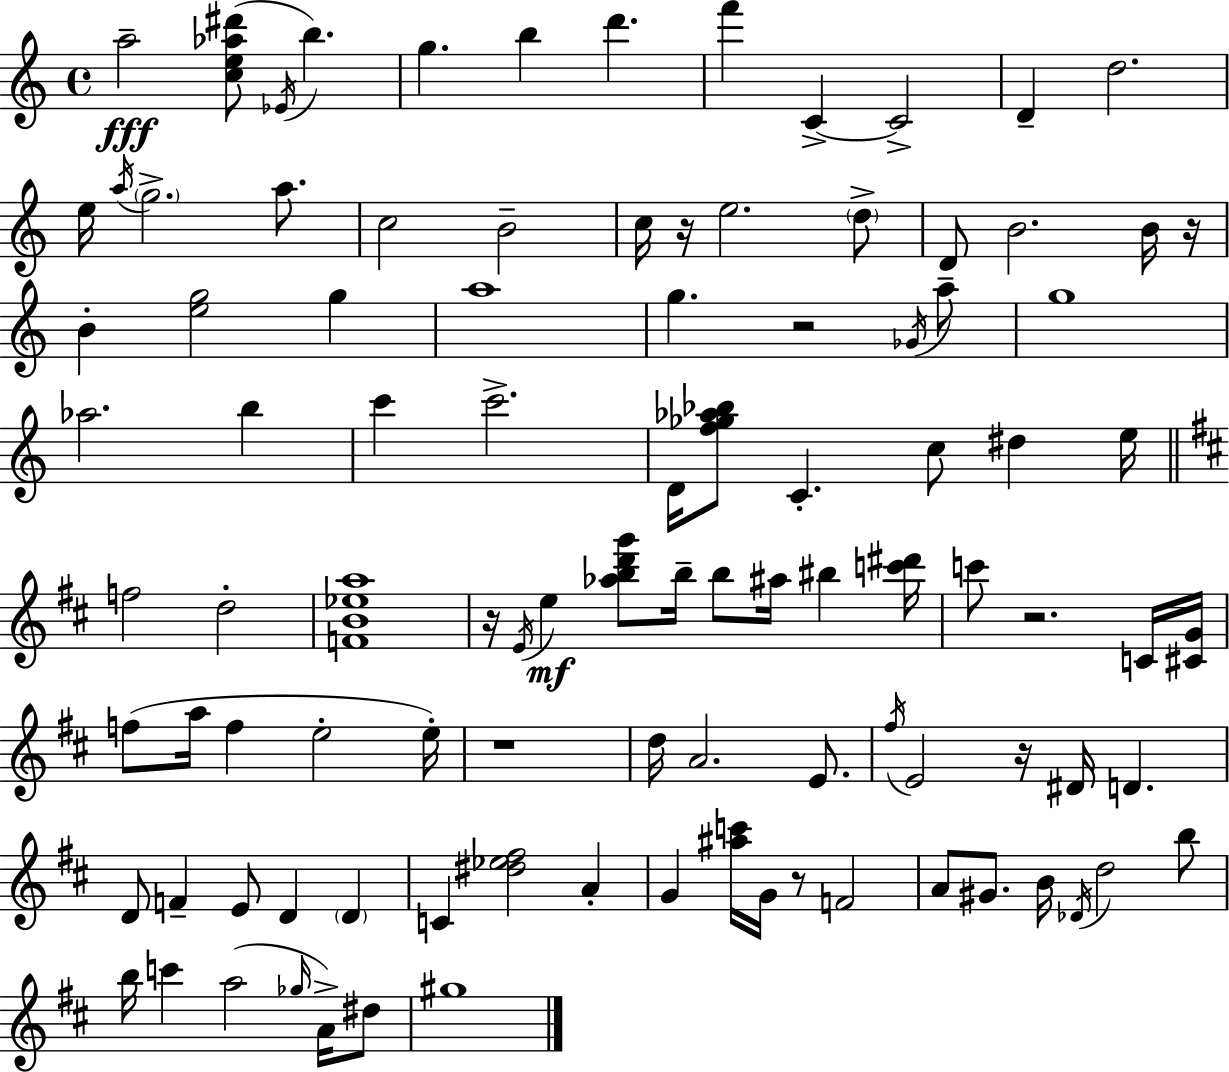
{
  \clef treble
  \time 4/4
  \defaultTimeSignature
  \key a \minor
  a''2--\fff <c'' e'' aes'' dis'''>8( \acciaccatura { ees'16 } b''4.) | g''4. b''4 d'''4. | f'''4 c'4->~ c'2-> | d'4-- d''2. | \break e''16 \acciaccatura { a''16 } \parenthesize g''2.-> a''8. | c''2 b'2-- | c''16 r16 e''2. \parenthesize d''8-> | d'8 b'2. b'16 r16 | \break b'4-. <e'' g''>2 g''4 | a''1 | g''4. r2 \acciaccatura { ges'16 } a''8-- | g''1 | \break aes''2. b''4 | c'''4 c'''2.-> | d'16 <f'' ges'' aes'' bes''>8 c'4.-. c''8 dis''4 e''16 | \bar "||" \break \key d \major f''2 d''2-. | <f' b' ees'' a''>1 | r16 \acciaccatura { e'16 } e''4\mf <aes'' b'' d''' g'''>8 b''16-- b''8 ais''16 bis''4 <c''' dis'''>16 | c'''8 r2. c'16 <cis' g'>16 | \break f''8( a''16 f''4 e''2-. e''16-.) | r1 | d''16 a'2. e'8. | \acciaccatura { fis''16 } e'2 r16 dis'16 d'4. | \break d'8 f'4-- e'8 d'4 \parenthesize d'4 | c'4 <dis'' ees'' fis''>2 a'4-. | g'4 <ais'' c'''>16 g'16 r8 f'2 | a'8 gis'8. b'16 \acciaccatura { des'16 } d''2 b''8 | \break b''16 c'''4 a''2( \grace { ges''16 } a'16->) dis''8 | gis''1 | \bar "|."
}